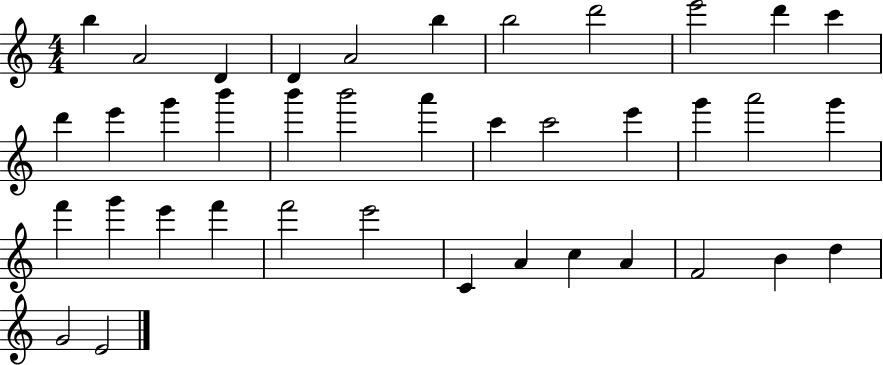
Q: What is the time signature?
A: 4/4